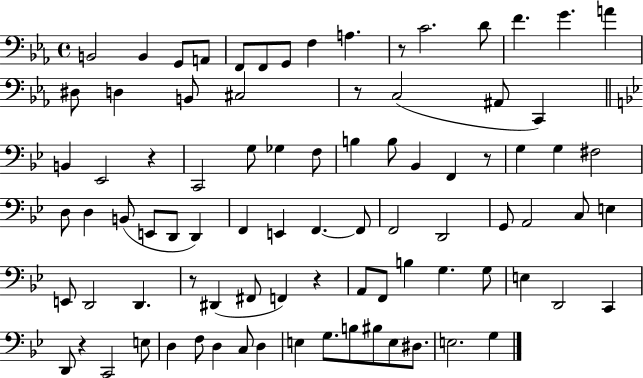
X:1
T:
M:C
L:1/8
K:Eb clef=bass
=B,,4 =B,,2 G,, =A,, | F,, F,, G,, F,2 =A,3 | z C6 D | F3 G3 =A2 |
^D, =D,2 =B,, ^C,4 | z (C,4 ^A,, C,,2) ||
K:Gm clef=bass
=B,,2 E,,4 z2 | C,,4 G, _G,2 F, | =B,2 =B, _B,,2 F,,2 z | G,2 G,2 ^F,4 |
D, D,2 (=B,, =E,, D,, D,,2) | F,,2 =E,,2 F,,3- F,, | F,,4 D,,4 | G,, A,,4 C, =E,2 |
=E,, D,,4 D,,3 | z (^D,,2 ^F,, =F,,2) z2 | A,, F,, =B,2 G,3 G, | =E,2 D,,4 C,,2 |
D,, z2 C,,4 =E, | D,2 F, D,2 C, D,2 | =E,2 G,3/2 =B, ^B, =E, ^D,3/2 | =E,6 G,2 |]